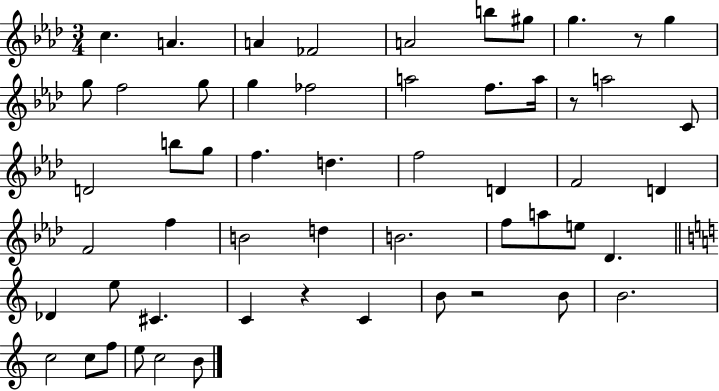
{
  \clef treble
  \numericTimeSignature
  \time 3/4
  \key aes \major
  c''4. a'4. | a'4 fes'2 | a'2 b''8 gis''8 | g''4. r8 g''4 | \break g''8 f''2 g''8 | g''4 fes''2 | a''2 f''8. a''16 | r8 a''2 c'8 | \break d'2 b''8 g''8 | f''4. d''4. | f''2 d'4 | f'2 d'4 | \break f'2 f''4 | b'2 d''4 | b'2. | f''8 a''8 e''8 des'4. | \break \bar "||" \break \key c \major des'4 e''8 cis'4. | c'4 r4 c'4 | b'8 r2 b'8 | b'2. | \break c''2 c''8 f''8 | e''8 c''2 b'8 | \bar "|."
}